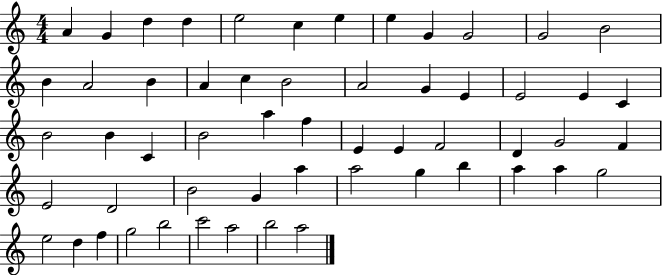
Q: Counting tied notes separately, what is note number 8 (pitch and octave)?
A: E5